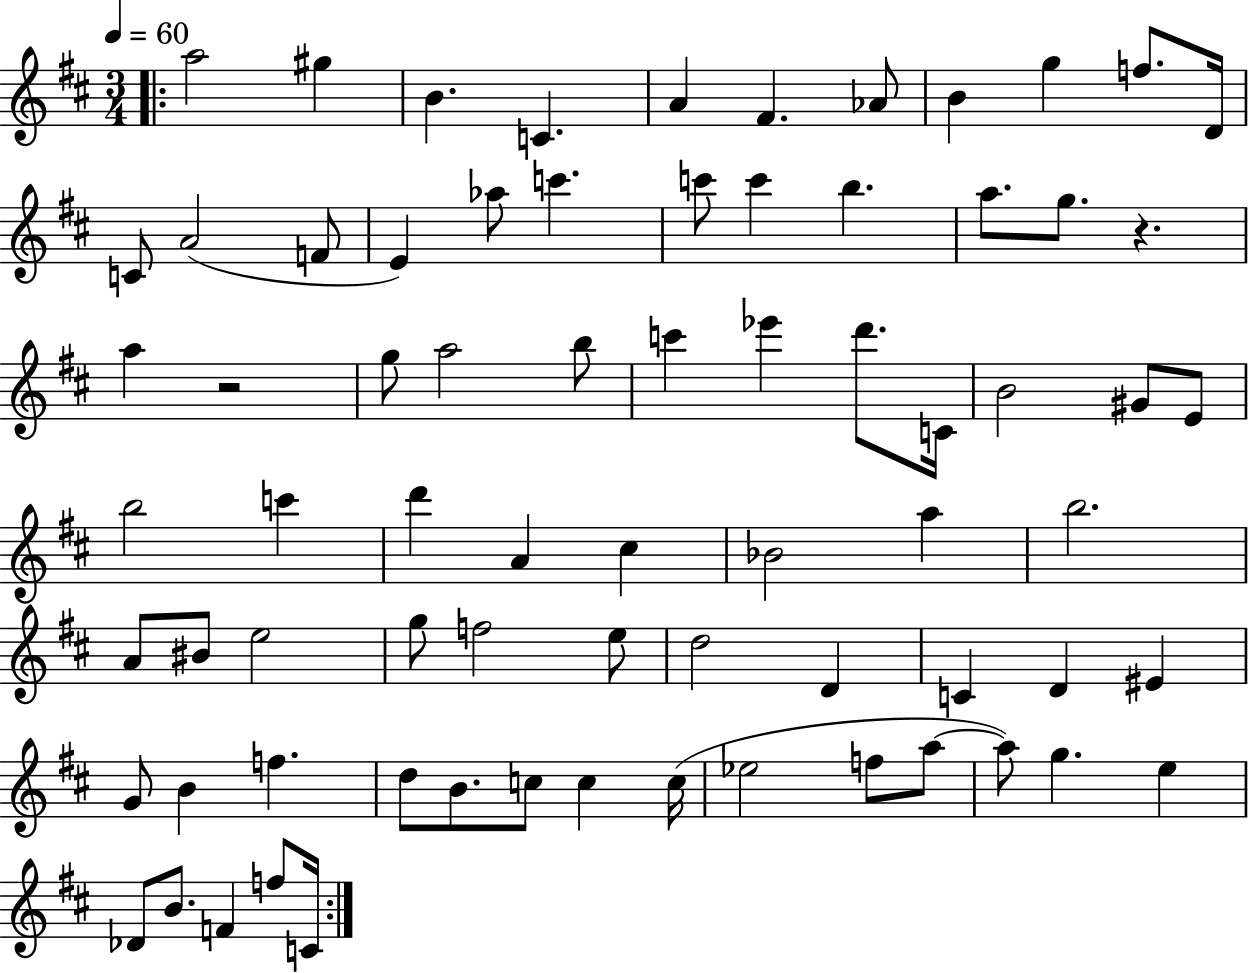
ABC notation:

X:1
T:
M:3/4
L:1/8
Q:1/4=60
K:D
|: a4 ^g2 | B3 =C3 | A2 F3 _A | B2 g2 =f3/2 D/2 |
=C (A4 =F | E2) _a =c'3 | =c' =c'2 b3 | a3/2 g3/2 z3 |
a2 z4 | g a4 b | =c'2 _e'2 d'3/2 =C/2 | B4 ^G E |
b4 =c'2 | d'2 A2 c2 | _B4 a2 | b6 |
A ^B e4 | g =f4 e | d4 D2 | =C2 D2 ^E2 |
G B2 =f3 | d B3/2 =c =c2 (=c/2 | _e4 =f a- | a) g3 e2 |
_D B3/2 =F2 =f =C/2 :|